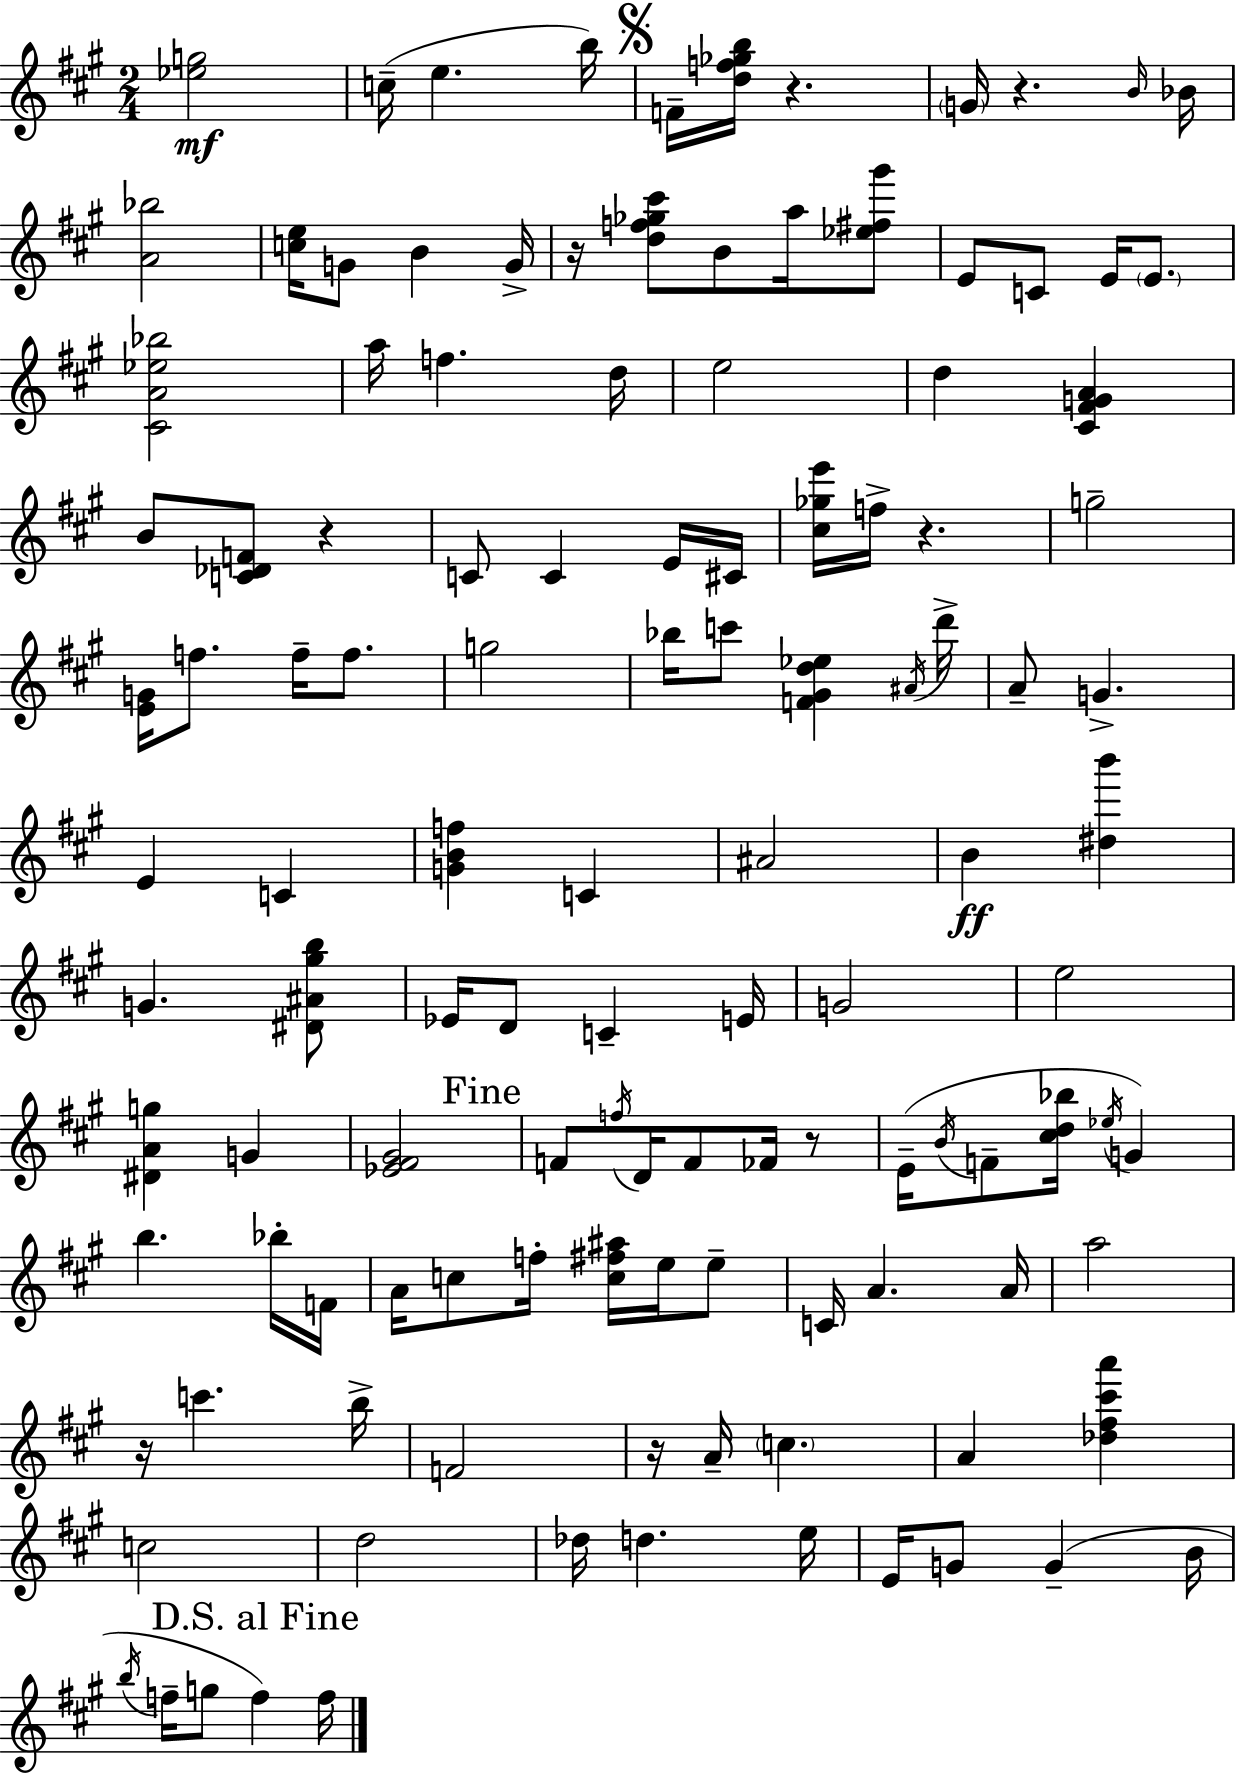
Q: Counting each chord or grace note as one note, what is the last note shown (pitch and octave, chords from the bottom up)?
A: F5